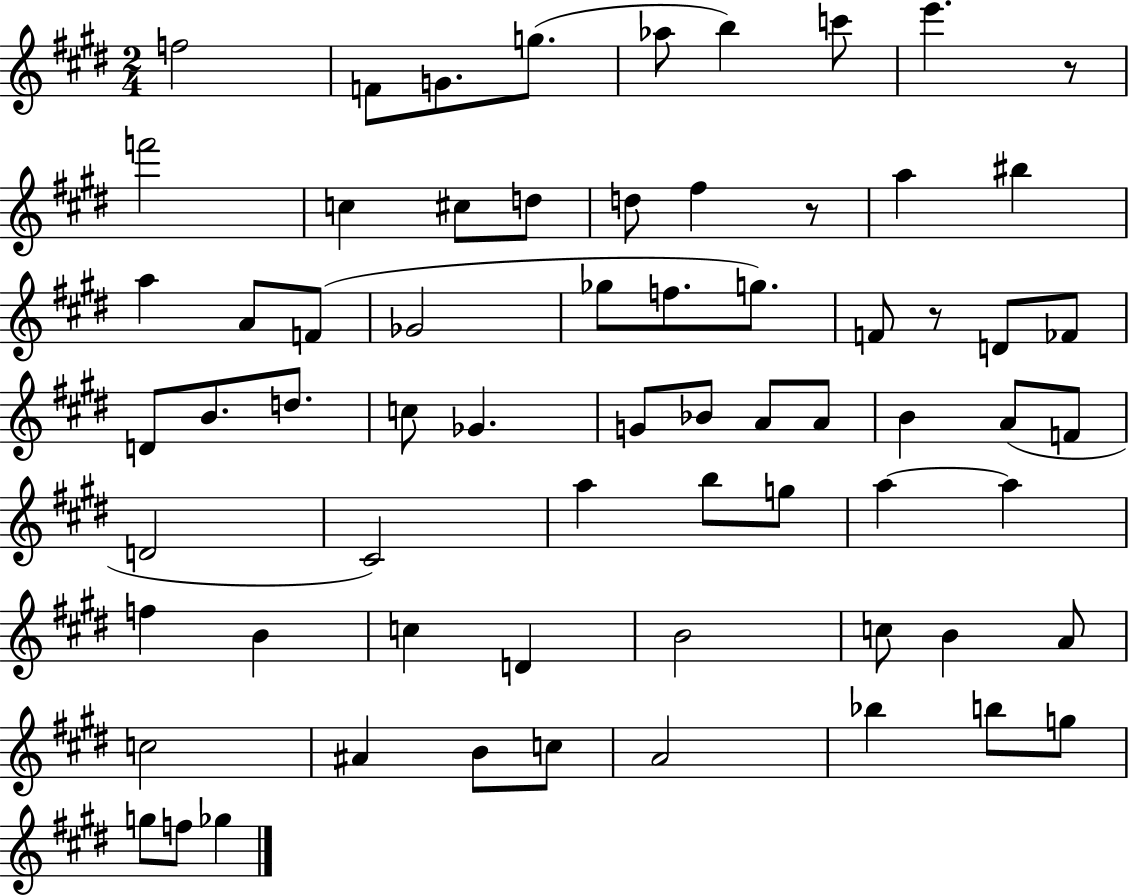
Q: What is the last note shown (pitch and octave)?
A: Gb5